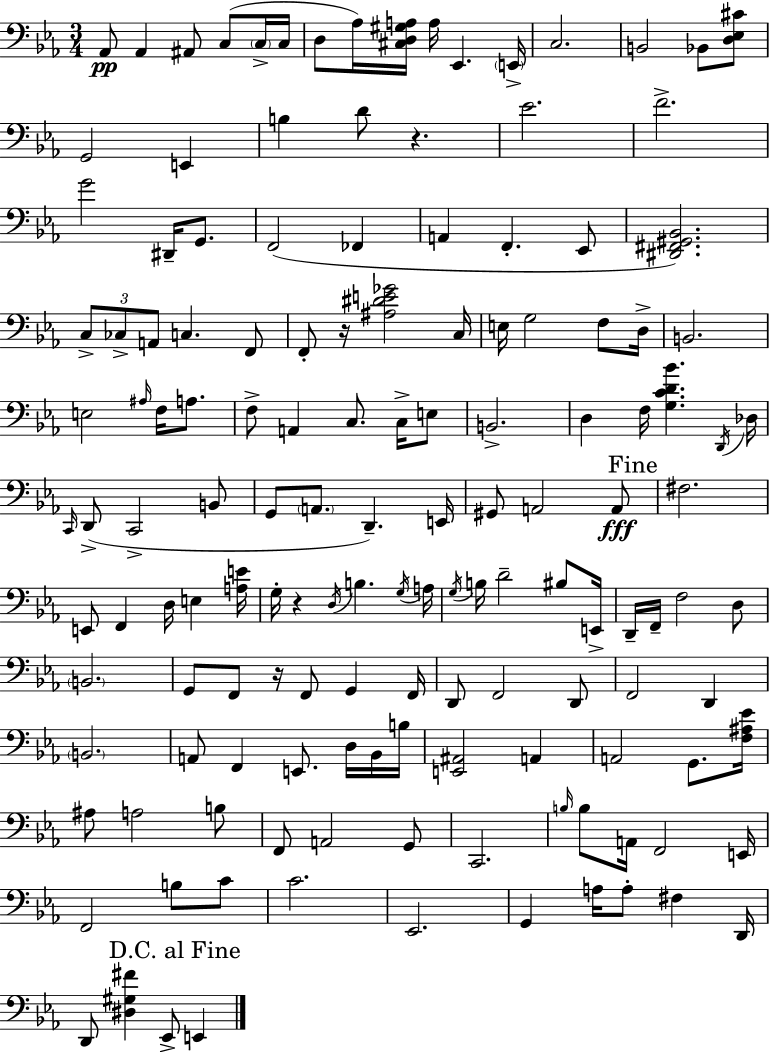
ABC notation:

X:1
T:
M:3/4
L:1/8
K:Cm clef=bass
!pp!A,, A,,2 ^A,, (C, !accent!C,/2 C,/2 | D, A,/2) [^C,D,^G,=A,]/2 =A,/2 E,,3 !accent!=E,,/2 | C,6 | =B,,4 _B,, [D,E,^C] |
G,,4 =E,,2 | =B,2 D z3 | E6 | !accent!F6 |
G4 !tenuto!^D,,/2 G,,3/2 | (F,,4 _F,,2 | =A,,2 .F,,3 E,, | [^D,,^F,,^G,,B,,]6) |
(3!accent!C, !accent!_C, =A,, =C,3 F,, | .F,, z/2 [^A,^D=E_G]4 C,/2 | =E,/2 G,4 F, !accent!D,/2 | =B,,6 |
=E,4 {^A,/2} F,/2 =A,3/2 | !accent!F, =A,,2 C,3/2 !accent!C,/2 =E, | !accent!=B,,6 | D,2 F,/2 [G,CDB]3 {/D,,/2} _D,/2 |
{C,,/2} (!accent!D,, !accent!C,,4 =B,, | G,, =A,,3/2 !tenuto!D,,3) =E,,/2 | ^G,, =A,,4 !fff!=A,, "^Fine"| ^F,6 |
=E,, F,,2 D,/2 =E,2 [=A,=E]/2 | .G,/2 z2 {/D,/2} =B,3 {/G,/2} =A,/2 | {/G,/2} =B,/2 !tenuto!D4 ^B, !accent!=E,,/2 | !tenuto!D,,/2 !tenuto!F,,/2 F,4 D, |
=B,,6 | G,, F,, z/2 F,, G,,2 F,,/2 | D,, F,,4 D,, | F,,4 D,,2 |
=B,,6 | =A,, F,,2 =E,,3/2 D,/2 B,,/2 =B,/2 | [=E,,^A,,]4 =A,,2 | =A,,4 G,,3/2 [F,^A,E]/2 |
^A, =A,4 =B, | F,, =A,,4 G,, | C,,6 | {=B,/2} =B, =A,,/2 F,,4 =E,,/2 |
F,,4 =B, C | C6 | E,,6 | G,,2 =A,/2 .=A, ^F,2 D,,/2 |
D,, [^D,^G,^F]2 !accent!E,, =E,,2 "^D.C. al Fine"|]